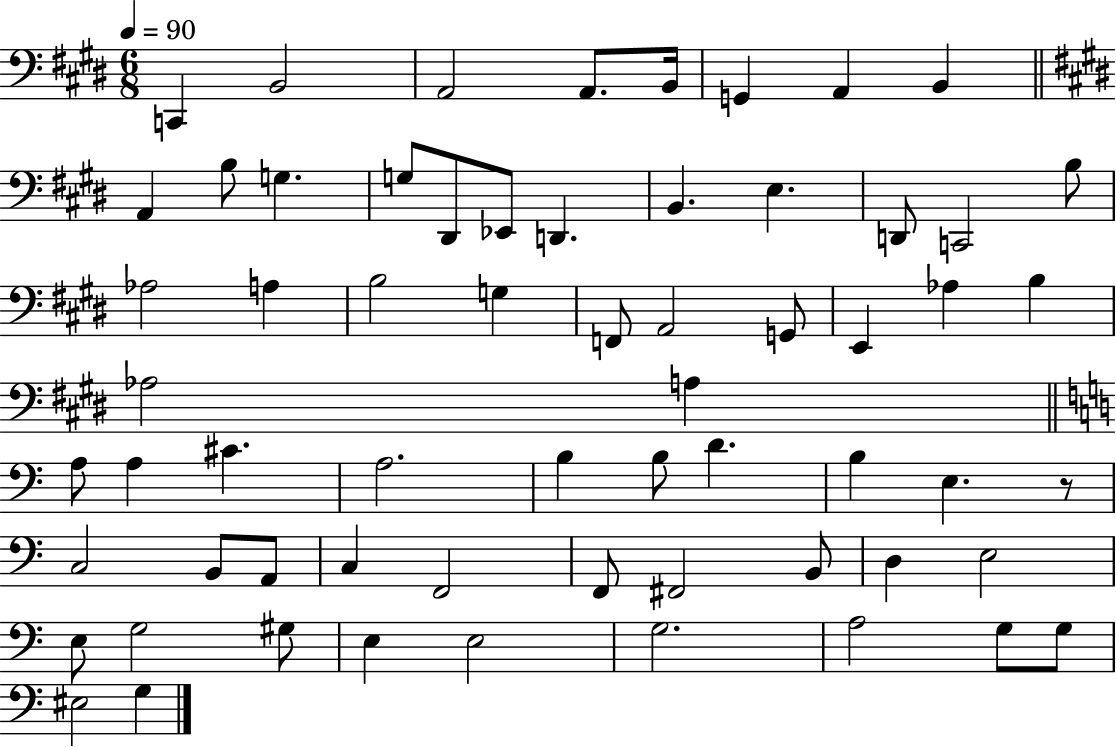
{
  \clef bass
  \numericTimeSignature
  \time 6/8
  \key e \major
  \tempo 4 = 90
  c,4 b,2 | a,2 a,8. b,16 | g,4 a,4 b,4 | \bar "||" \break \key e \major a,4 b8 g4. | g8 dis,8 ees,8 d,4. | b,4. e4. | d,8 c,2 b8 | \break aes2 a4 | b2 g4 | f,8 a,2 g,8 | e,4 aes4 b4 | \break aes2 a4 | \bar "||" \break \key a \minor a8 a4 cis'4. | a2. | b4 b8 d'4. | b4 e4. r8 | \break c2 b,8 a,8 | c4 f,2 | f,8 fis,2 b,8 | d4 e2 | \break e8 g2 gis8 | e4 e2 | g2. | a2 g8 g8 | \break eis2 g4 | \bar "|."
}